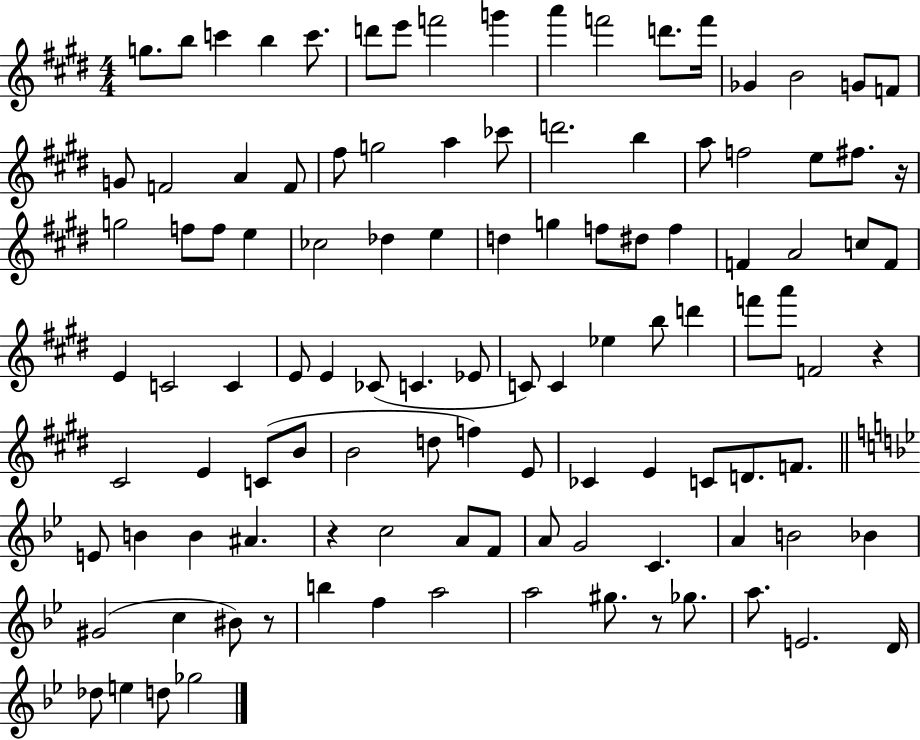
X:1
T:
M:4/4
L:1/8
K:E
=g3/2 b =c'2 b2 =c'3/2 | =d' e' =f'4 =g'2 | a'2 =f'4 =d'3/2 =f'/2 | _G2 B4 =G =F |
=G =F4 A2 =F | f =g4 a2 _c' | =d'6 b2 | a =f4 e ^f3/2 z/2 |
=g4 =f =f e2 | _c4 _d2 e2 | =d2 =g2 =f ^d =f2 | =F2 A4 =c =F |
E2 =C4 =C2 | E E2 (_C =C3 _E | =C) =C2 _e2 b =d'2 | =f' a' =F4 z2 |
C4 E2 (=C B | B4 =d =f2) E | _C2 E2 =C =D3/2 =F3/2 ||
K:Bb
=E =B2 =B2 ^A3 | z2 c4 A F | A G4 C3 | A2 =B4 _B2 |
(^G4 c2 ^B) z | =b2 f2 a4 | a4 ^g3/2 z _g3/2 | a3/2 =E6 D/2 |
_d =e2 =d _g4 |]